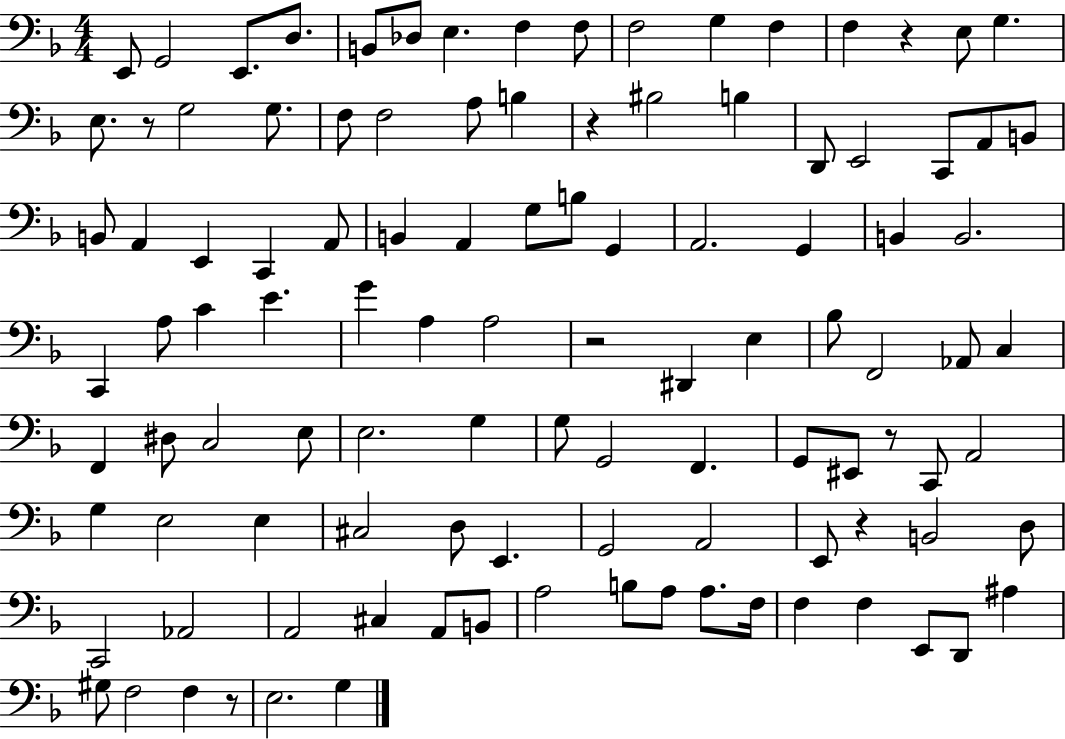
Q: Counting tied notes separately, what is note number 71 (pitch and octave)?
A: E3